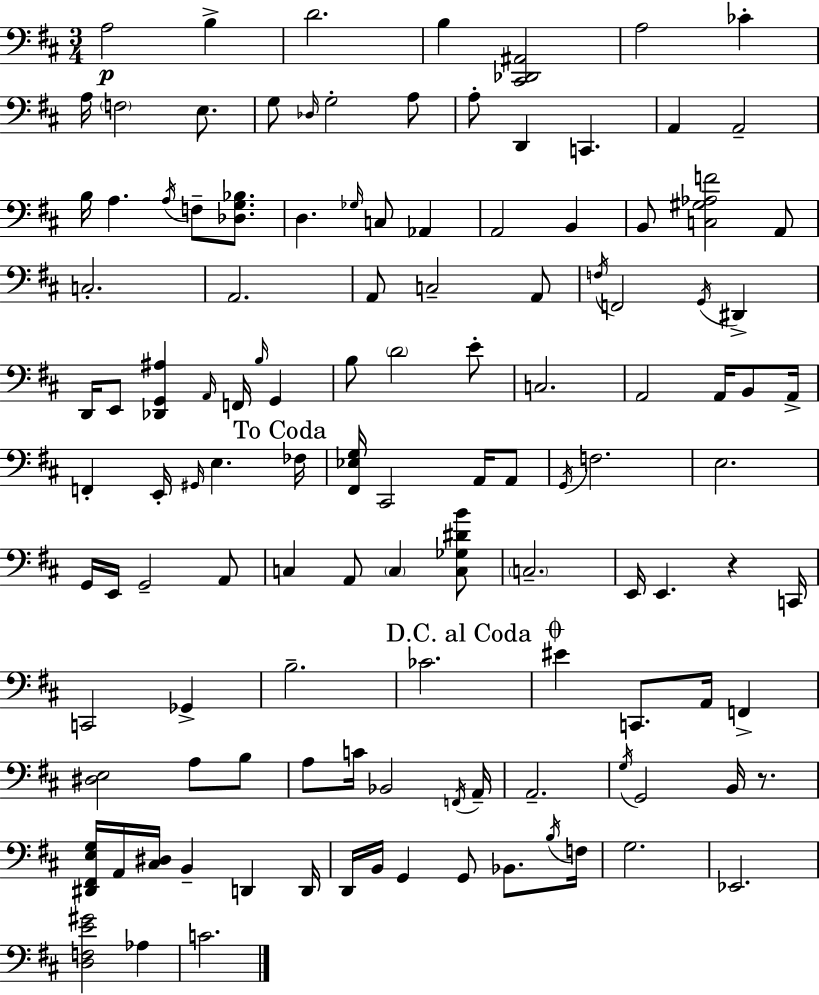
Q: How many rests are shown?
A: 2